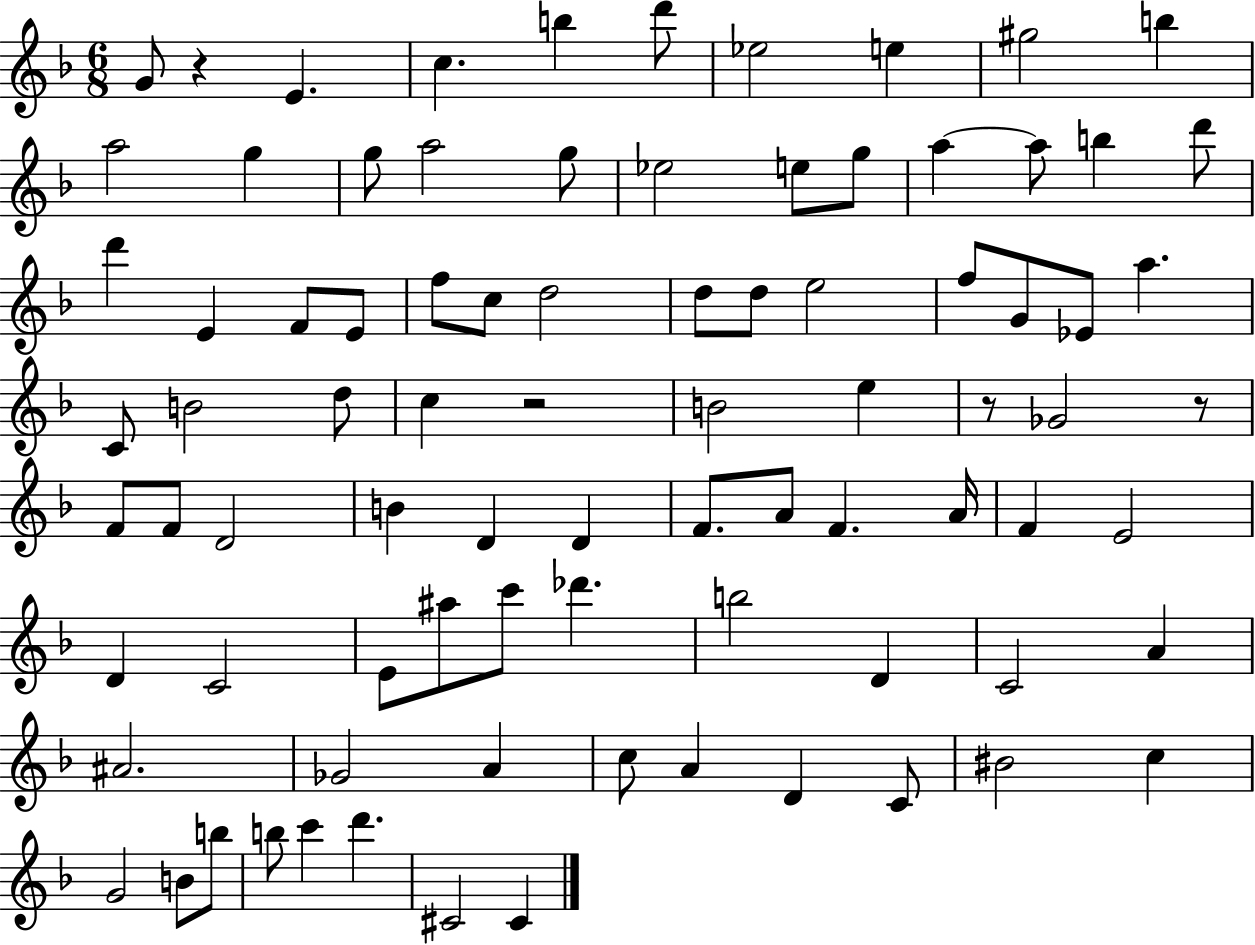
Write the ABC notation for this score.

X:1
T:
M:6/8
L:1/8
K:F
G z2 E3 | c3 =b2 d' | _e4 =e2 | ^g4 =b2 |
a4 g2 | g a4 g | _e4 =e g | a2- a =b2 d' |
d'2 E2 F E | f c d4 | d d e4 | f G _E a3 |
C =B4 d | c2 z4 | =B4 e2 | z _G4 z |
F F D4 | =B2 D2 D2 | F3/2 A F3 A/2 | F2 E4 |
D2 C4 | E ^a c' _d'3 | =b4 D2 | C4 A2 |
^A6 | _G4 A2 | c A2 D2 C | ^B4 c2 |
G4 =B =b | =b c'2 d'3 | ^C4 ^C2 |]